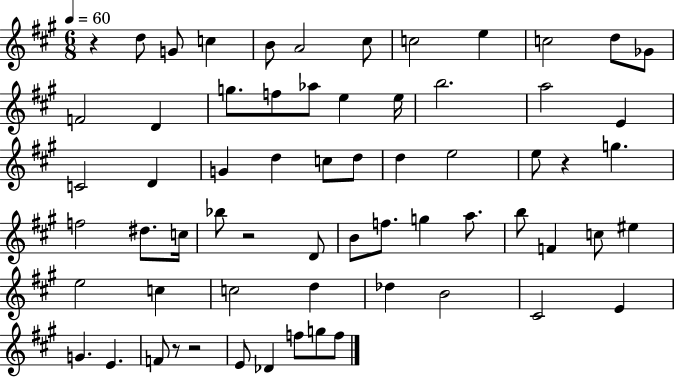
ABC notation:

X:1
T:
M:6/8
L:1/8
Q:1/4=60
K:A
z2 d =G =c2 | B A4 c | =c4 e2 | =c4 d _G |
=F4 D2 | =g3/2 =f _a e2 e/2 | b6 | a4 E2 |
=C4 D2 | =G2 d2 =c d | d2 e4 | e z2 =g3 |
=f4 ^d3/2 =c/2 | _b z4 D | B =f3/2 =g2 a3/2 | b =F2 =c ^e2 |
e4 =c2 | =c4 d2 | _d2 B4 | C4 E2 |
=G3 E3 | =F z z4 | E _D2 =f =g =f |]